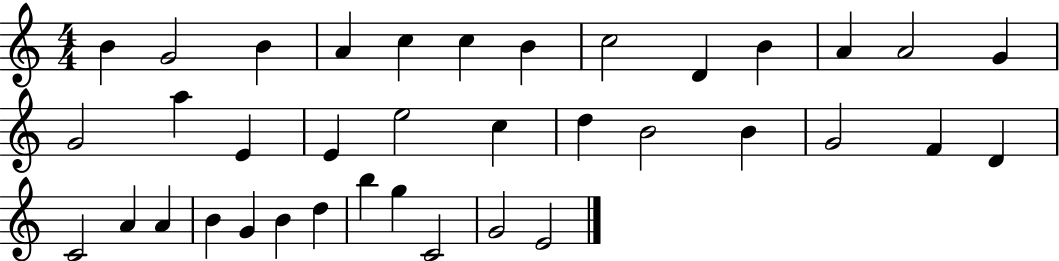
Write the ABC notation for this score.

X:1
T:
M:4/4
L:1/8
K:C
B2 G4 B2 | A2 c2 c2 B2 | c4 D2 B2 | A2 A4 G2 |
G4 a2 E2 | E2 e4 c2 | d2 B4 B2 | G4 F2 D2 |
C4 A2 A2 | B2 G2 B2 d2 | b2 g2 C4 | G4 E4 |]